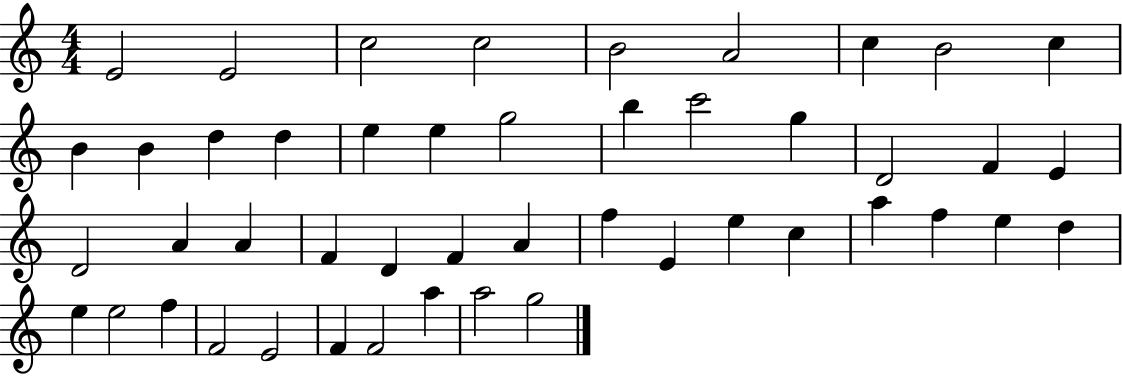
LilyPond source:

{
  \clef treble
  \numericTimeSignature
  \time 4/4
  \key c \major
  e'2 e'2 | c''2 c''2 | b'2 a'2 | c''4 b'2 c''4 | \break b'4 b'4 d''4 d''4 | e''4 e''4 g''2 | b''4 c'''2 g''4 | d'2 f'4 e'4 | \break d'2 a'4 a'4 | f'4 d'4 f'4 a'4 | f''4 e'4 e''4 c''4 | a''4 f''4 e''4 d''4 | \break e''4 e''2 f''4 | f'2 e'2 | f'4 f'2 a''4 | a''2 g''2 | \break \bar "|."
}